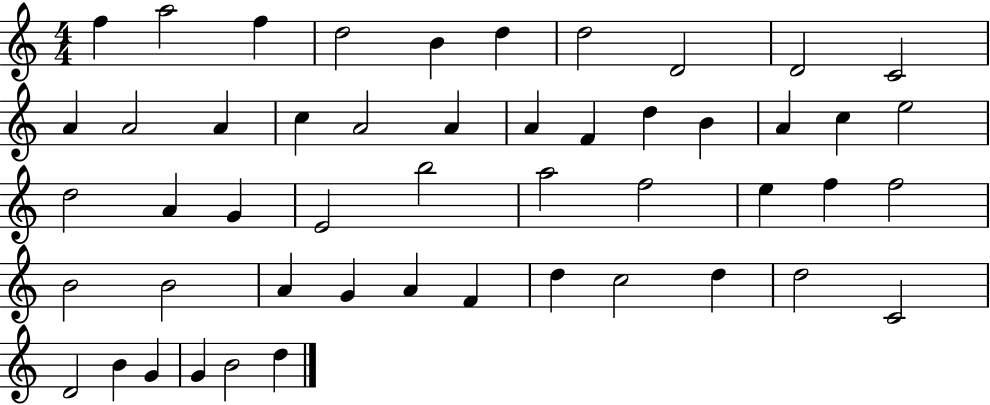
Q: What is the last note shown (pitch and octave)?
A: D5